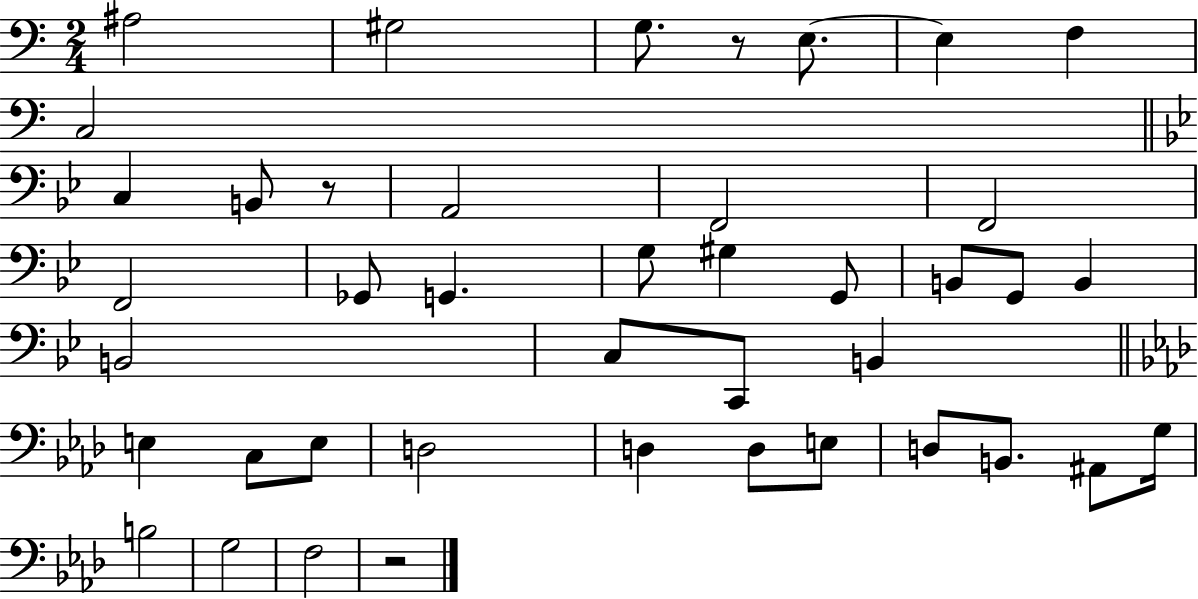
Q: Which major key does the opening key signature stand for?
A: C major